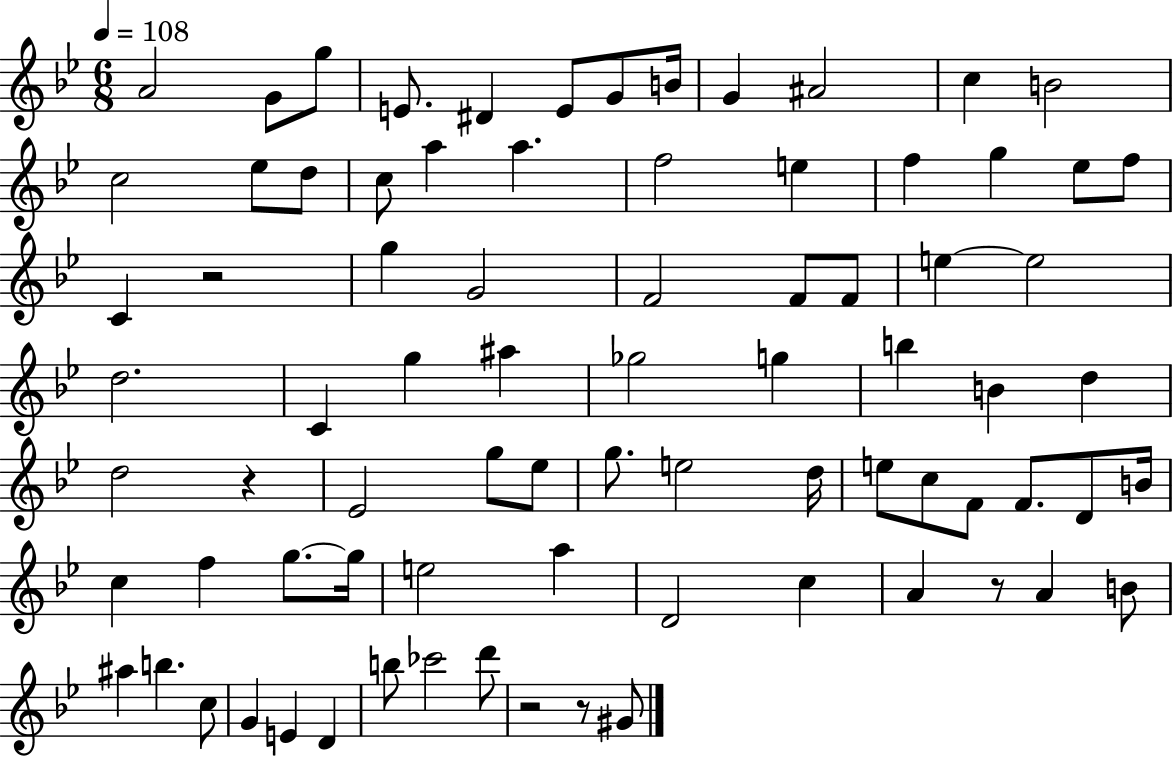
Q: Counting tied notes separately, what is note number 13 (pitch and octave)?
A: C5